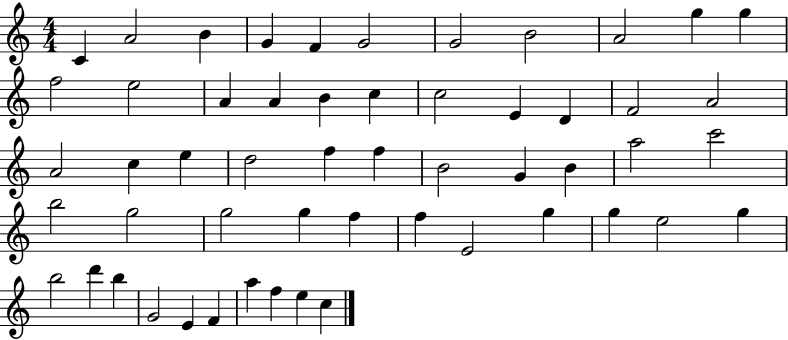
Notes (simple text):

C4/q A4/h B4/q G4/q F4/q G4/h G4/h B4/h A4/h G5/q G5/q F5/h E5/h A4/q A4/q B4/q C5/q C5/h E4/q D4/q F4/h A4/h A4/h C5/q E5/q D5/h F5/q F5/q B4/h G4/q B4/q A5/h C6/h B5/h G5/h G5/h G5/q F5/q F5/q E4/h G5/q G5/q E5/h G5/q B5/h D6/q B5/q G4/h E4/q F4/q A5/q F5/q E5/q C5/q